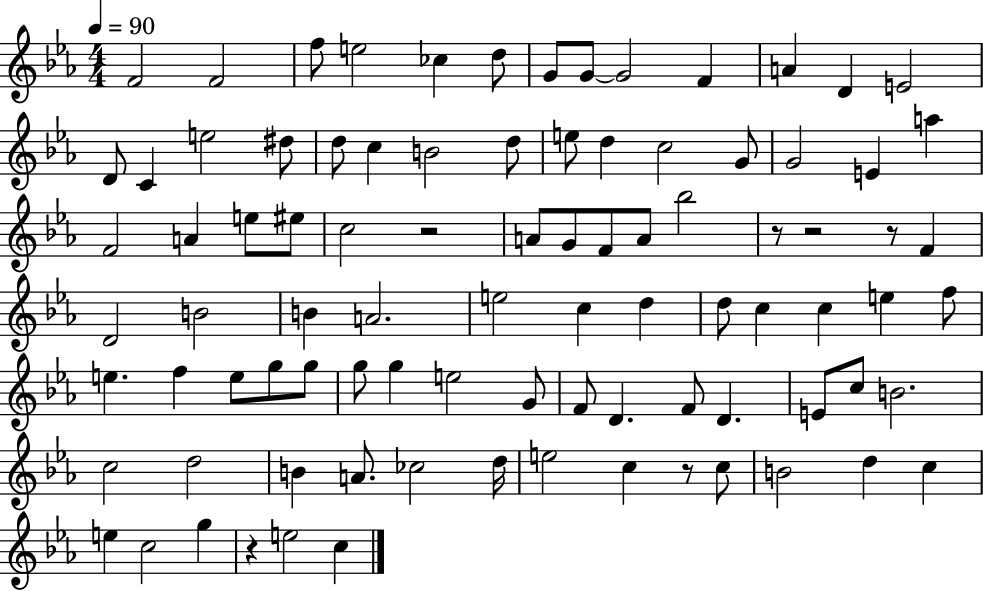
F4/h F4/h F5/e E5/h Cb5/q D5/e G4/e G4/e G4/h F4/q A4/q D4/q E4/h D4/e C4/q E5/h D#5/e D5/e C5/q B4/h D5/e E5/e D5/q C5/h G4/e G4/h E4/q A5/q F4/h A4/q E5/e E#5/e C5/h R/h A4/e G4/e F4/e A4/e Bb5/h R/e R/h R/e F4/q D4/h B4/h B4/q A4/h. E5/h C5/q D5/q D5/e C5/q C5/q E5/q F5/e E5/q. F5/q E5/e G5/e G5/e G5/e G5/q E5/h G4/e F4/e D4/q. F4/e D4/q. E4/e C5/e B4/h. C5/h D5/h B4/q A4/e. Cb5/h D5/s E5/h C5/q R/e C5/e B4/h D5/q C5/q E5/q C5/h G5/q R/q E5/h C5/q